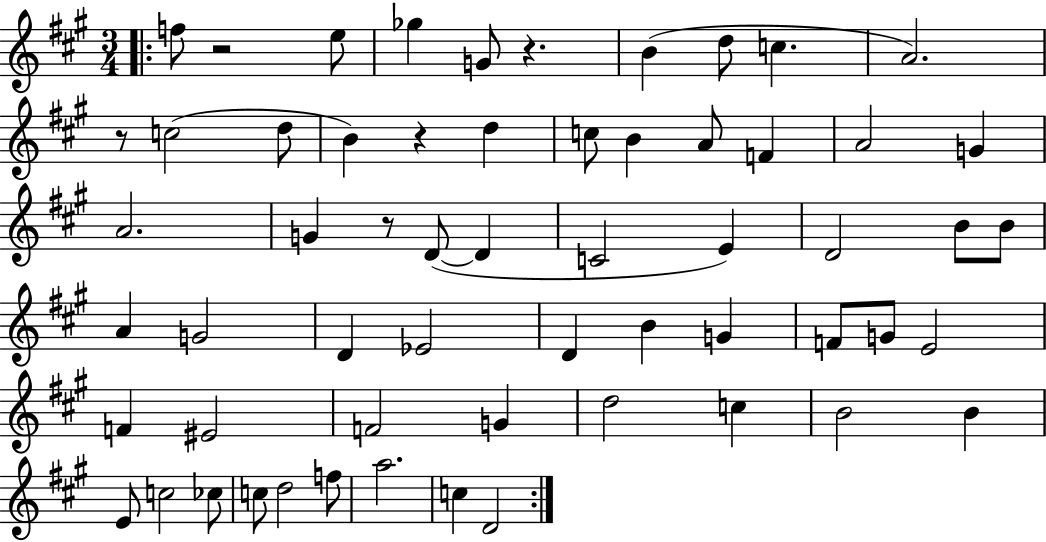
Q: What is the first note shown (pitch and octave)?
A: F5